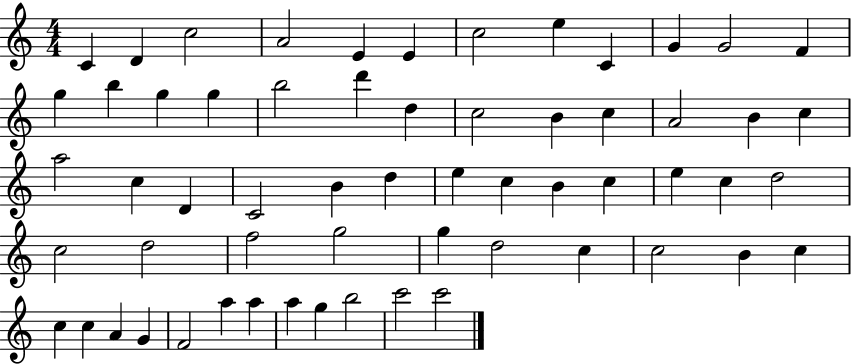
C4/q D4/q C5/h A4/h E4/q E4/q C5/h E5/q C4/q G4/q G4/h F4/q G5/q B5/q G5/q G5/q B5/h D6/q D5/q C5/h B4/q C5/q A4/h B4/q C5/q A5/h C5/q D4/q C4/h B4/q D5/q E5/q C5/q B4/q C5/q E5/q C5/q D5/h C5/h D5/h F5/h G5/h G5/q D5/h C5/q C5/h B4/q C5/q C5/q C5/q A4/q G4/q F4/h A5/q A5/q A5/q G5/q B5/h C6/h C6/h